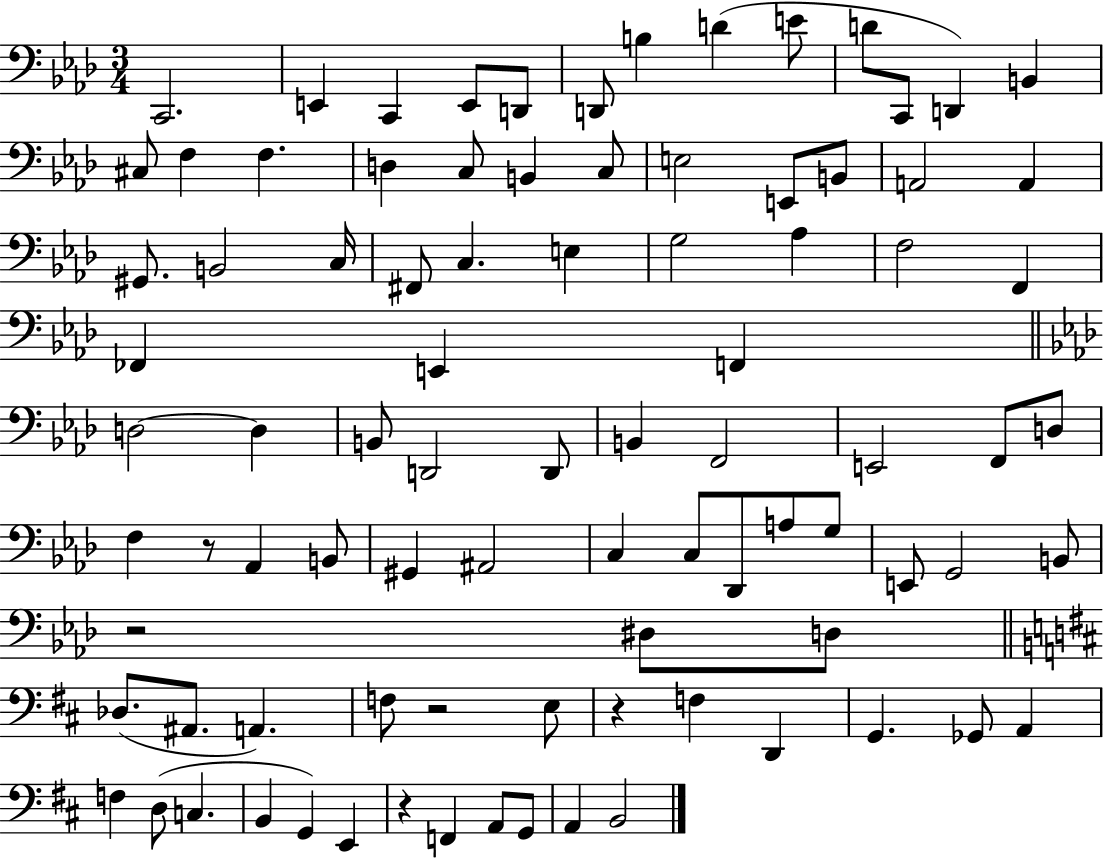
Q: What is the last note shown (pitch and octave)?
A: B2